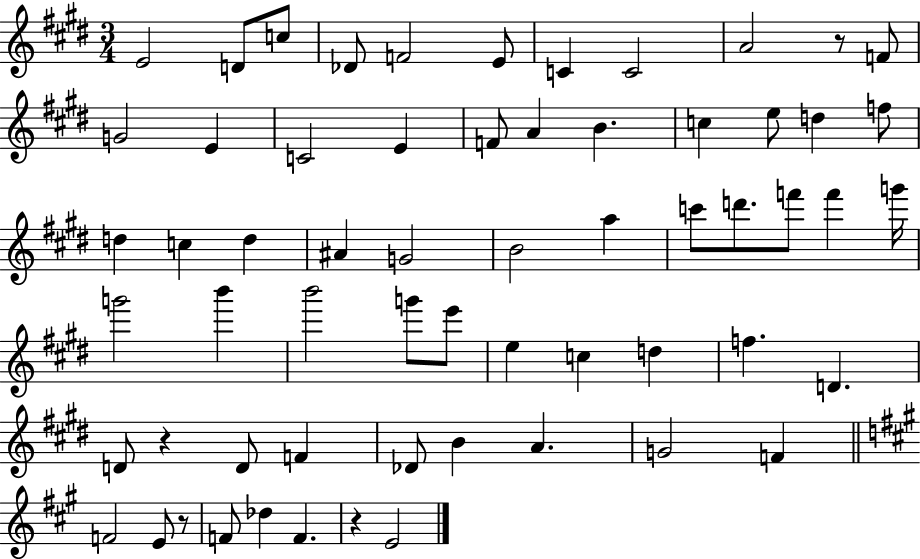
E4/h D4/e C5/e Db4/e F4/h E4/e C4/q C4/h A4/h R/e F4/e G4/h E4/q C4/h E4/q F4/e A4/q B4/q. C5/q E5/e D5/q F5/e D5/q C5/q D5/q A#4/q G4/h B4/h A5/q C6/e D6/e. F6/e F6/q G6/s G6/h B6/q B6/h G6/e E6/e E5/q C5/q D5/q F5/q. D4/q. D4/e R/q D4/e F4/q Db4/e B4/q A4/q. G4/h F4/q F4/h E4/e R/e F4/e Db5/q F4/q. R/q E4/h